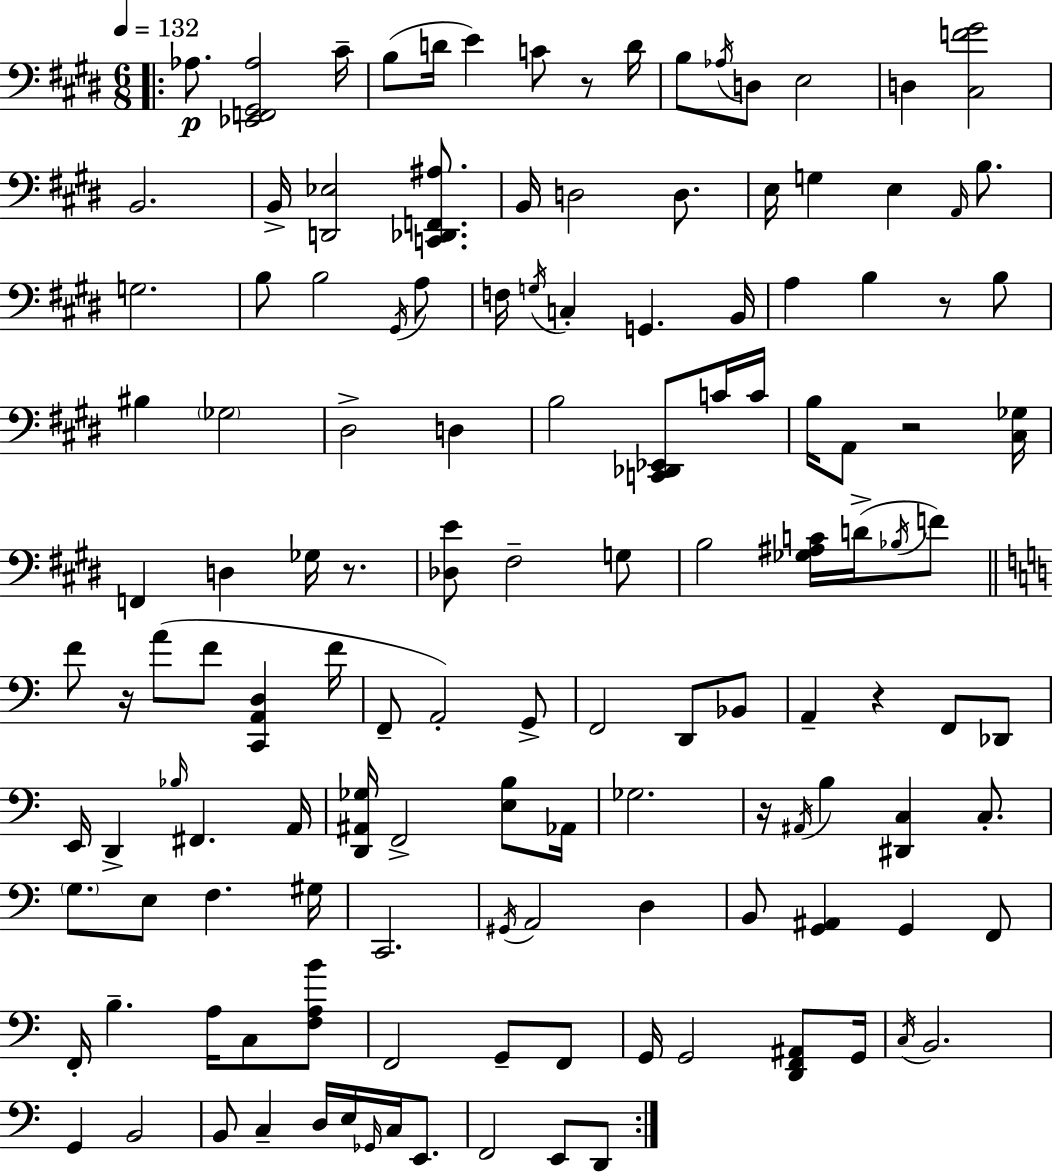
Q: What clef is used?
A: bass